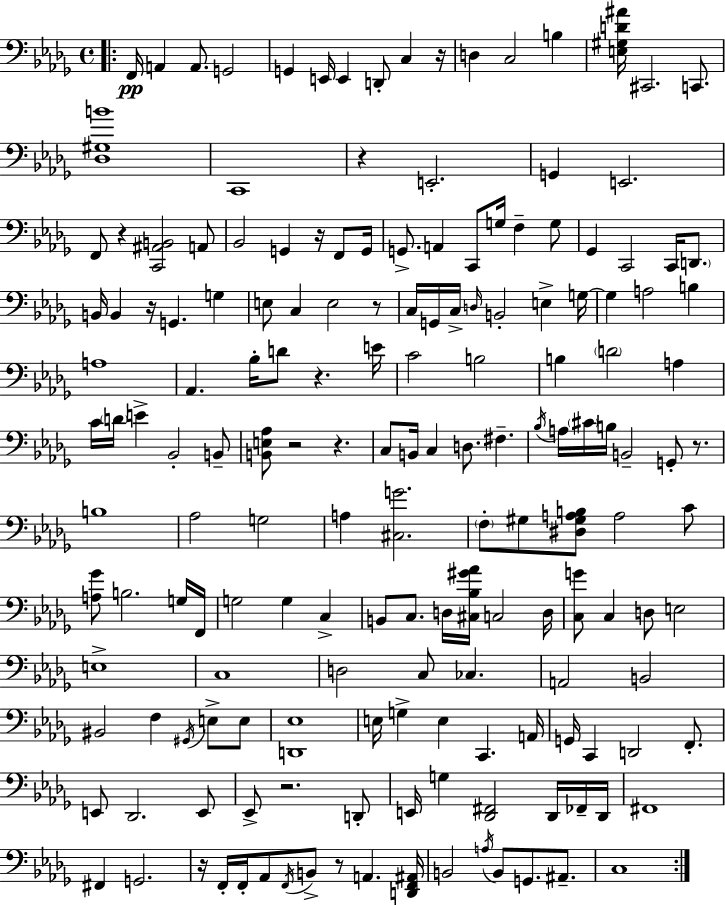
X:1
T:
M:C
L:1/8
K:Bbm clef=bass
|: !pp!F,,/2 =A,,2 =A,,3/2 =G,,4 | =G,,2 =E,,/2 =E,,2 .=D,, C,2 z/2 | =D,2 C,4 =B,2 | [=E,^G,=D^A]/2 ^C,,6 =C,,3/2 |
[D,^G,=B]8 | C,,8 | z2 .=E,,6 | =G,,2 =E,,6 |
F,, z2 [C,,^A,,=B,,]4 =A,, | B,,4 =G,,2 z/2 F,, =G,,/2 | !accent!=G,,3/2 =A,,2 C,, =G,/2 !tenuto!F,2 =G, | G,,2 C,,4 C,,/2 =D,,3/2 |
=B,,/2 =B,,2 z/2 =G,,3 =G,2 | =E, C,2 =E,4 z | C,/2 =G,,/2 !accent!C,/2 {=D,/2} .=B,,4 !accent!=E,2 =G,/2- | =G,2 =A,4 =B,2 |
=A,8 | A,,3 .B,/2 =D z3 =E/2 | C4 =B,4 | =B,2 =D4 =A,2 |
C/2 =D/2 !accent!=E2 .B,,4 !tenuto!=B,, | [=B,,=E,A,] z4 z3 | C, =B,,/2 C,2 =D,3/2 !tenuto!^F,3 | {/B,/2} =A,/2 ^C/2 =B,/2 !tenuto!=B,,4 .=G,, z3/2 |
=B,8 | A,4 =G,4 | =A,2 [^C,=G]6 | .F, ^G, [^D,^G,=A,=B,] =A,4 C |
[=A,G] =B,6 =G,/2 F,,/2 | =G,4 =G,2 !accent!C,2 | =B,, C,3/2 =D,/2 [^C,_B,^GA]/2 =C,4 =D,/2 | [C,=G] C,2 =D, =E,4 |
!accent!=E,8 | C,8 | =D,4 C, _C,3 | =A,,4 =B,,4 |
^B,,4 F,2 {/^G,,/2} !accent!=E, =E, | [=D,,E,]8 | =E,/2 !accent!=G,2 =E,2 C,,3 =A,,/2 | =G,,/2 C,,2 =D,,4 .F,,3/2 |
=E,, D,,6 =E,, | !accent!E,, z6 .=D,, | =E,,/2 =G,2 [D,,^F,,]4 D,,/2 !tenuto!_F,,/2 D,,/2 | ^F,,8 |
^F,,2 =G,,6 | z/2 .F,,/2 .F,,/2 A,, {/F,,/2} !accent!=B,, z =A,,3 [=D,,F,,^A,,]/2 | =B,,4 {/=A,/2} =B,, =G,,3/2 !tenuto!^A,,3/2 | C,8 :|